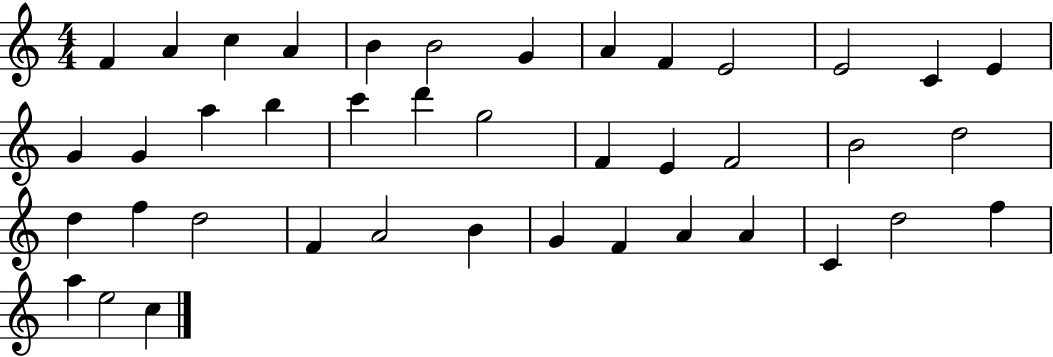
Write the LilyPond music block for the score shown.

{
  \clef treble
  \numericTimeSignature
  \time 4/4
  \key c \major
  f'4 a'4 c''4 a'4 | b'4 b'2 g'4 | a'4 f'4 e'2 | e'2 c'4 e'4 | \break g'4 g'4 a''4 b''4 | c'''4 d'''4 g''2 | f'4 e'4 f'2 | b'2 d''2 | \break d''4 f''4 d''2 | f'4 a'2 b'4 | g'4 f'4 a'4 a'4 | c'4 d''2 f''4 | \break a''4 e''2 c''4 | \bar "|."
}